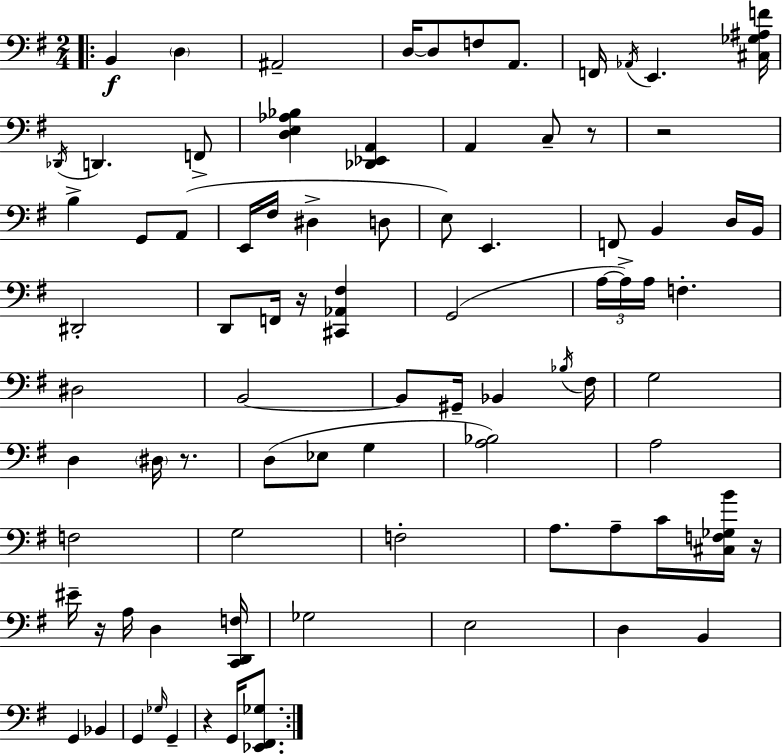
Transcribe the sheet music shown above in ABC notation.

X:1
T:
M:2/4
L:1/8
K:Em clef=bass
|: !f!B,,2 D,2 | !tenuto!^A,,4 | D,/2- D, =F, A,,3/2 | =F,,/2 {/_A,,/2} E,,3 [^C,_G,^A,=F]/2 |
{/_D,,/2} =D,,3 !accent!=F,, | [D,E,_A,_B,]2 [_D,,_E,,=A,,]2 | A,,2 !tenuto!C, z | z4 |
!accent!B,2 G,, (A,, | E,,/2 F,/2 !accent!^D,2 =D, | E,) E,,3 | =F,, B,,2 D,/2 B,,/2 |
.^D,,4 | D,, =F,,/2 z/2 [^C,,_A,,^F,]2 | (G,,4 | (3A,/2- !accent!A,/2) A,/2 .=F,3 |
^D,4 | B,,4- | B,, !tenuto!^G,,/2 _B,,2 {/_B,/2} F,/2 | G,4 |
D,2 ^D,/2 z3/2 | (D, _E, G,2 | [A,_B,]4) | A,4 |
=F,4 | G,4 | .=F,4 | A,3/2 !tenuto!A, C/2 [^C,=F,_G,B]/2 z/2 |
!tenuto!^E/2 z/2 A,/2 D,2 [C,,D,,=F,]/2 | _G,4 | E,4 | D,2 B,,2 |
G,,2 _B,,2 | G,,2 {_G,/2} !tenuto!=G,,2 | z2 G,,/2 [_E,,F,,_G,]3/2 :|